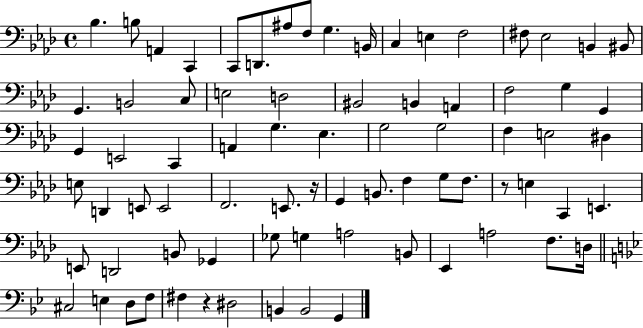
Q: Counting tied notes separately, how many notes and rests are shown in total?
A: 77